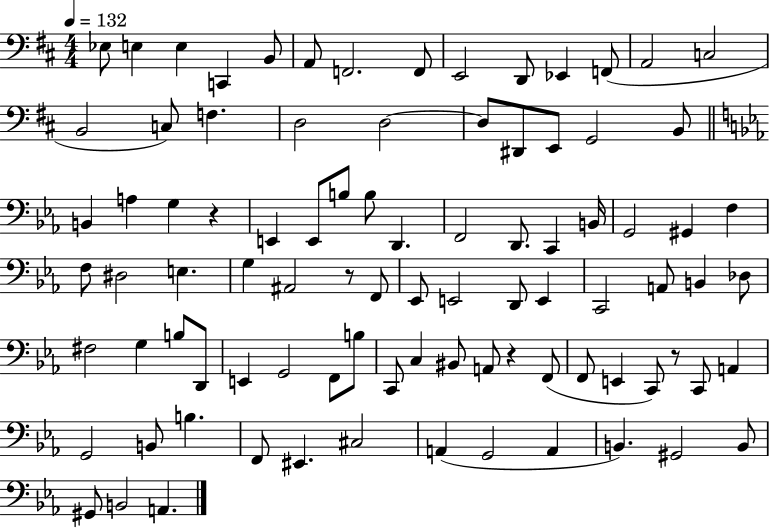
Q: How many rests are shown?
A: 4